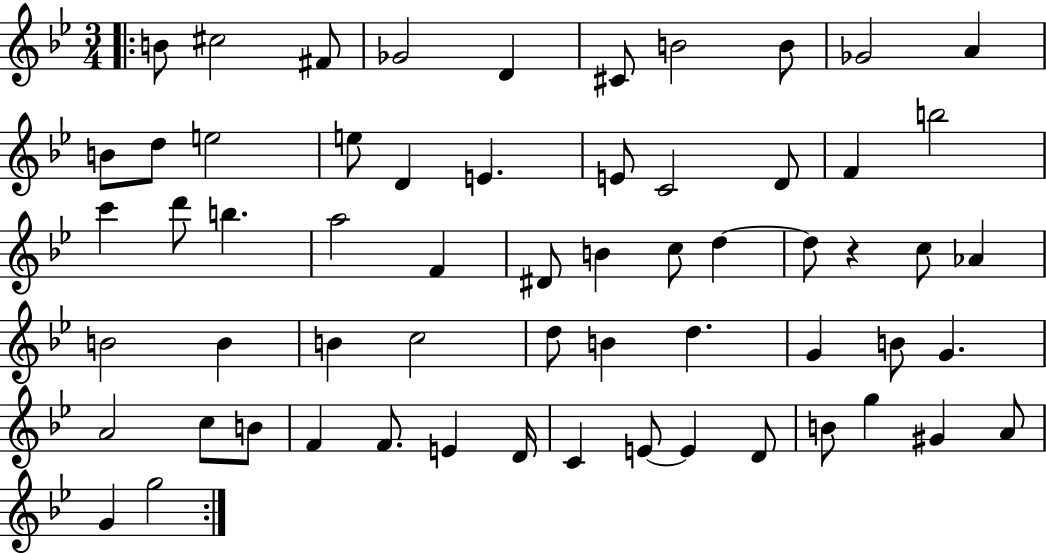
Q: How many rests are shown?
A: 1